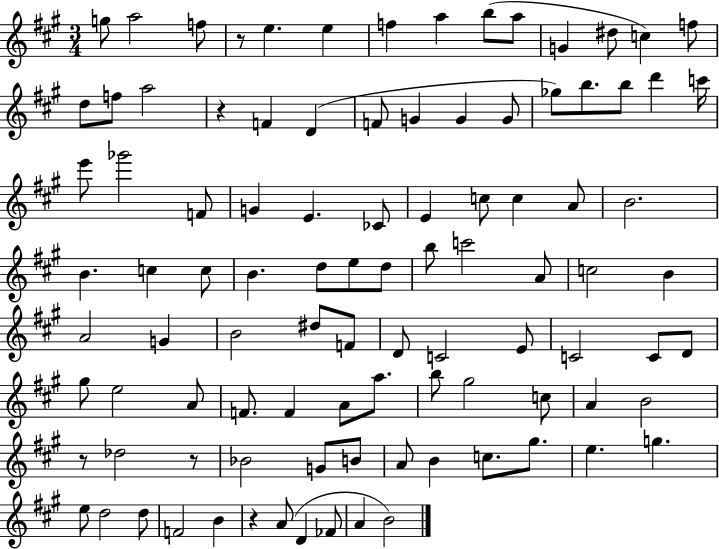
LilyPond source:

{
  \clef treble
  \numericTimeSignature
  \time 3/4
  \key a \major
  g''8 a''2 f''8 | r8 e''4. e''4 | f''4 a''4 b''8( a''8 | g'4 dis''8 c''4) f''8 | \break d''8 f''8 a''2 | r4 f'4 d'4( | f'8 g'4 g'4 g'8 | ges''8) b''8. b''8 d'''4 c'''16 | \break e'''8 ges'''2 f'8 | g'4 e'4. ces'8 | e'4 c''8 c''4 a'8 | b'2. | \break b'4. c''4 c''8 | b'4. d''8 e''8 d''8 | b''8 c'''2 a'8 | c''2 b'4 | \break a'2 g'4 | b'2 dis''8 f'8 | d'8 c'2 e'8 | c'2 c'8 d'8 | \break gis''8 e''2 a'8 | f'8. f'4 a'8 a''8. | b''8 gis''2 c''8 | a'4 b'2 | \break r8 des''2 r8 | bes'2 g'8 b'8 | a'8 b'4 c''8. gis''8. | e''4. g''4. | \break e''8 d''2 d''8 | f'2 b'4 | r4 a'8( d'4 fes'8 | a'4 b'2) | \break \bar "|."
}